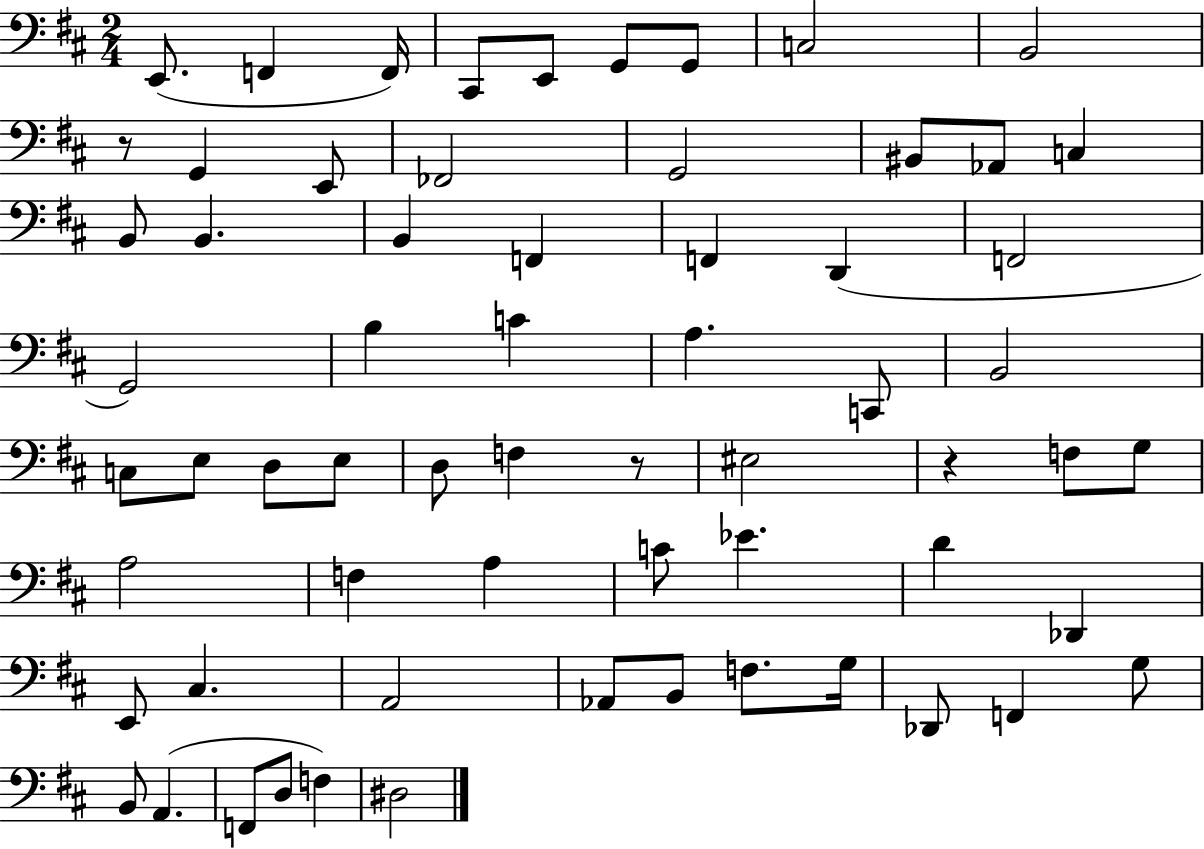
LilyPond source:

{
  \clef bass
  \numericTimeSignature
  \time 2/4
  \key d \major
  e,8.( f,4 f,16) | cis,8 e,8 g,8 g,8 | c2 | b,2 | \break r8 g,4 e,8 | fes,2 | g,2 | bis,8 aes,8 c4 | \break b,8 b,4. | b,4 f,4 | f,4 d,4( | f,2 | \break g,2) | b4 c'4 | a4. c,8 | b,2 | \break c8 e8 d8 e8 | d8 f4 r8 | eis2 | r4 f8 g8 | \break a2 | f4 a4 | c'8 ees'4. | d'4 des,4 | \break e,8 cis4. | a,2 | aes,8 b,8 f8. g16 | des,8 f,4 g8 | \break b,8 a,4.( | f,8 d8 f4) | dis2 | \bar "|."
}